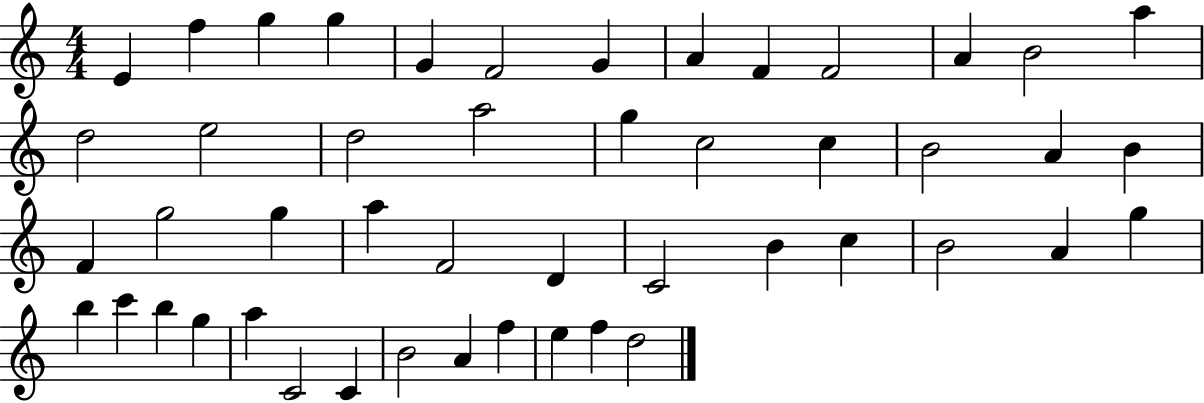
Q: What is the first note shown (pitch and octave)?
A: E4